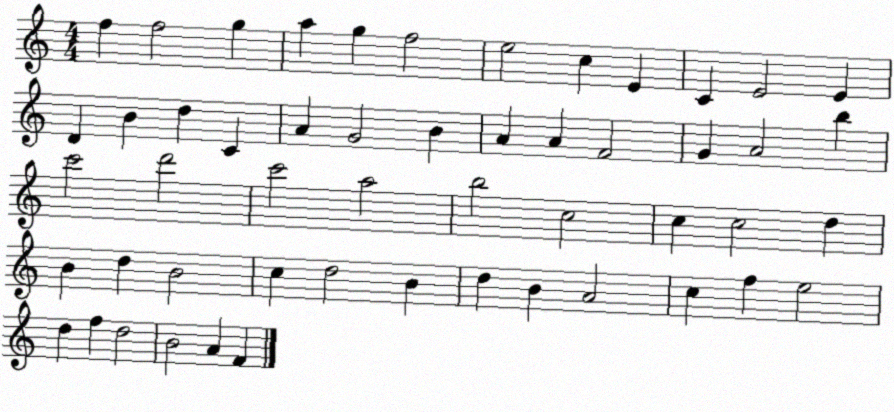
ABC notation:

X:1
T:
M:4/4
L:1/8
K:C
f2 f4 g2 | a2 g2 f4 | e4 c2 E2 | C2 E4 E2 |
D2 B2 d2 C2 | A2 G4 B2 | A2 A2 F4 | G2 A4 b2 |
c'4 d'4 | c'4 a4 | b4 c4 | c2 c4 d2 |
B2 d2 B4 | c2 d4 B2 | d2 B2 A4 | c2 f2 e4 |
d2 f2 d4 | B4 A2 F2 |]